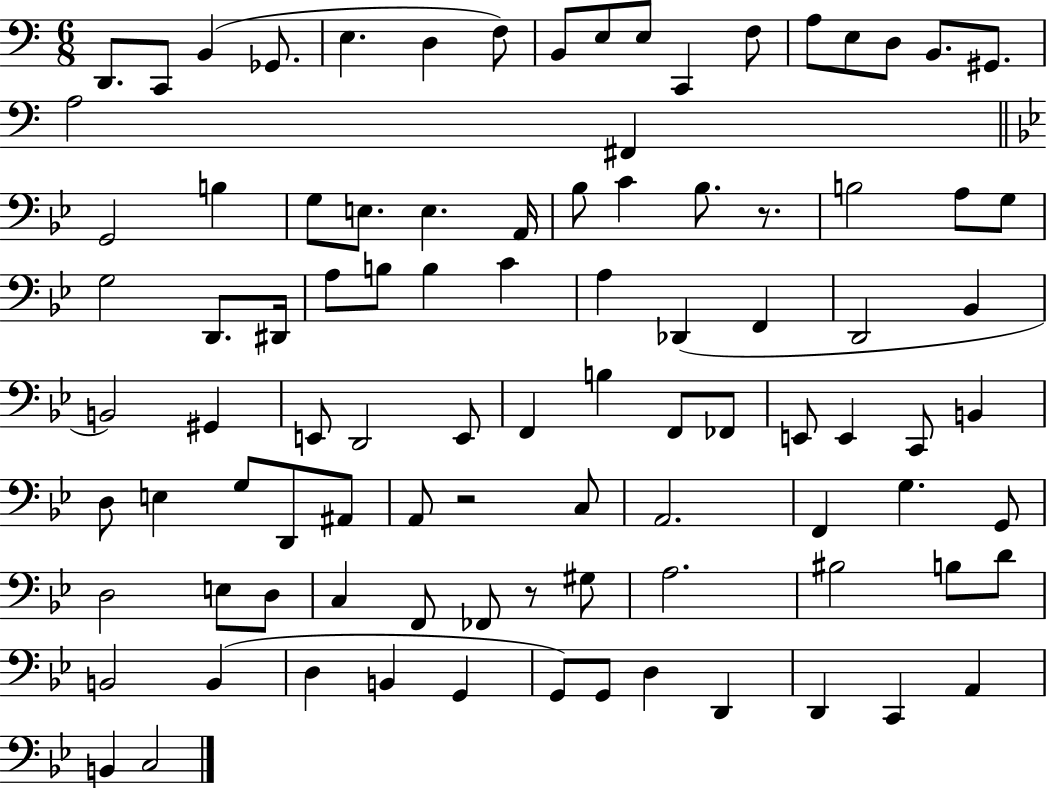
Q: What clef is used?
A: bass